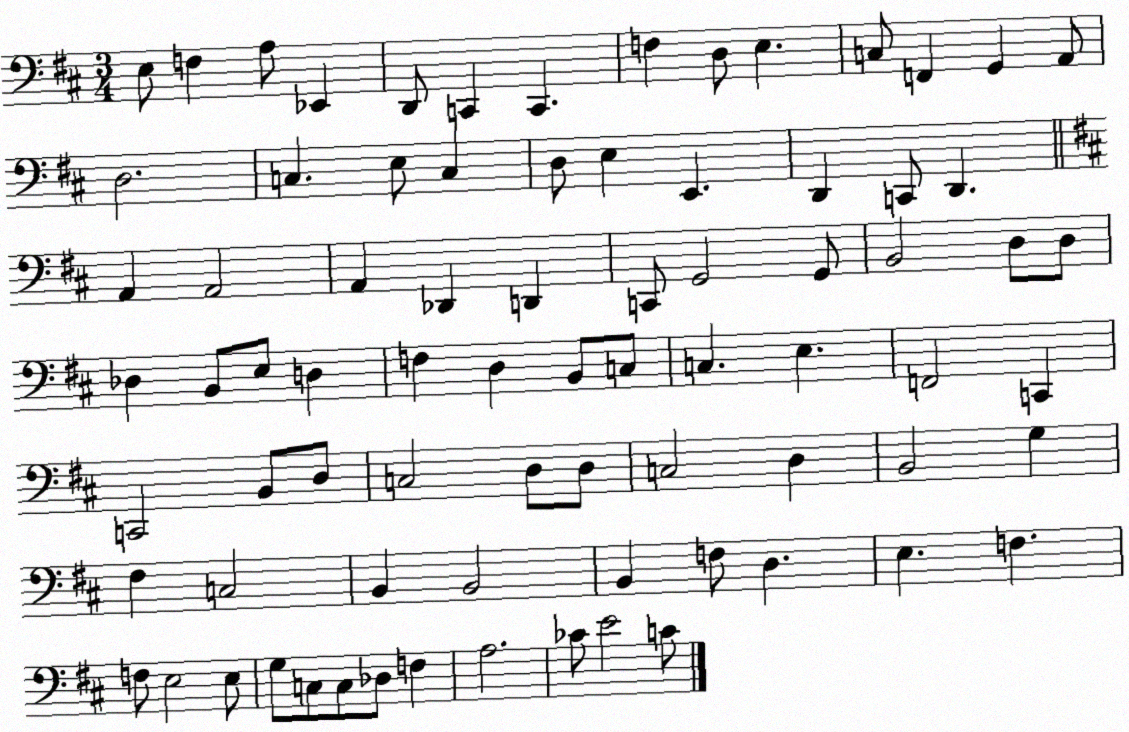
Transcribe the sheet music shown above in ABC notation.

X:1
T:
M:3/4
L:1/8
K:D clef=bass
E, =F,2 A, _E,,2 | D,, =C,,2 =C,,3 | =F,2 D, E,3 | =C, =F,,2 G,,2 A,, |
D,6 | =C,3 E, =C,2 | D, E,2 E,,3 | D,,2 =C,, D,,3 ||
K:Bm clef=bass
A,,2 A,,4 | A,,2 _D,,2 =D,,2 | =C,, G,,4 G,, | B,,4 D, D, |
_D,2 B,, E, =D,2 | =F,2 D,2 B,, =C, | =C,3 E,3 | =F,,4 =C,,2 |
=C,,4 B,, D, | =C,4 D, D, | =C,4 D,2 | B,,4 G,2 |
F,2 =C,4 | B,,2 B,,4 | B,,2 =F, D,3 | E,3 =F,3 |
=F, E,4 E, | G, =C, =C, _D, =F,2 | A,6 | _C E4 =C |]